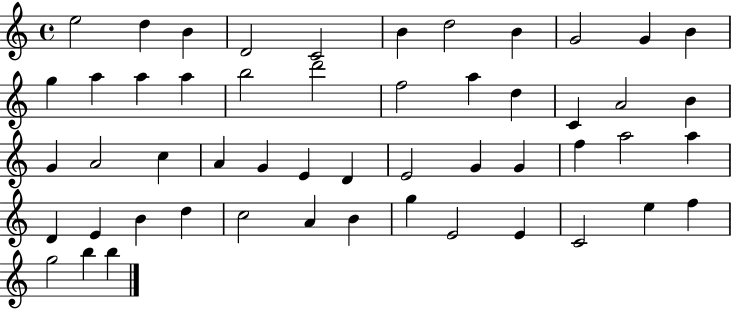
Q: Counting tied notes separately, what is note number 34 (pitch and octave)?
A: F5